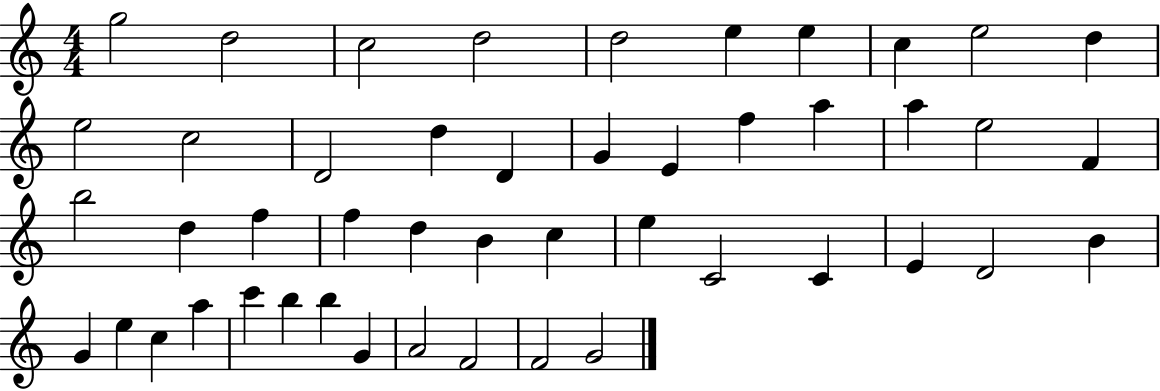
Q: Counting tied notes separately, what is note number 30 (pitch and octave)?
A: E5